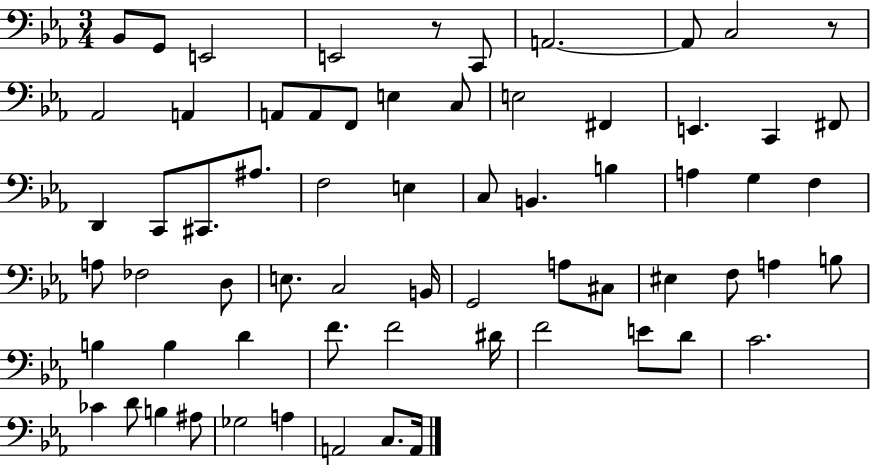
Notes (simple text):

Bb2/e G2/e E2/h E2/h R/e C2/e A2/h. A2/e C3/h R/e Ab2/h A2/q A2/e A2/e F2/e E3/q C3/e E3/h F#2/q E2/q. C2/q F#2/e D2/q C2/e C#2/e. A#3/e. F3/h E3/q C3/e B2/q. B3/q A3/q G3/q F3/q A3/e Fb3/h D3/e E3/e. C3/h B2/s G2/h A3/e C#3/e E#3/q F3/e A3/q B3/e B3/q B3/q D4/q F4/e. F4/h D#4/s F4/h E4/e D4/e C4/h. Cb4/q D4/e B3/q A#3/e Gb3/h A3/q A2/h C3/e. A2/s